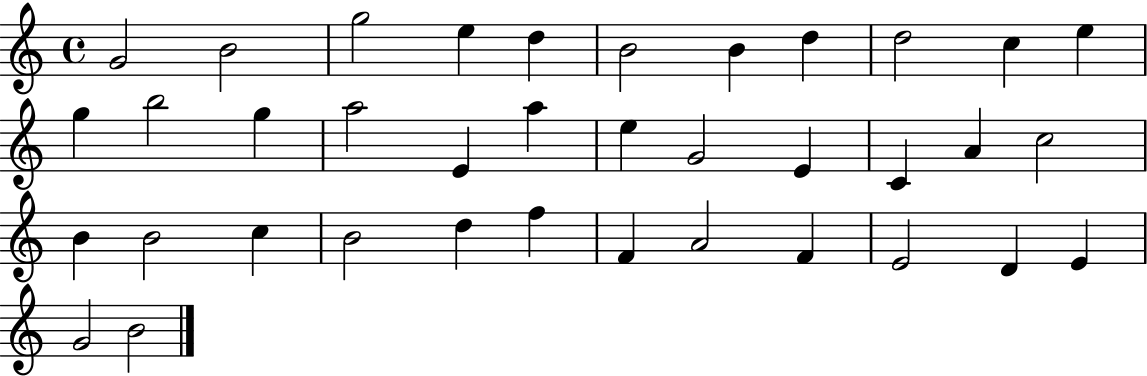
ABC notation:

X:1
T:
M:C
L:1/8
K:C
G4 B4 | g4 e2 d2 | B4 B2 d2 | d4 c2 e2 |
g2 b4 g2 | a4 E2 a2 | e2 G4 E2 | C2 A2 c4 |
B2 B4 c2 | B4 d2 f2 | F2 A4 F2 | E4 D2 E2 |
G4 B4 |]